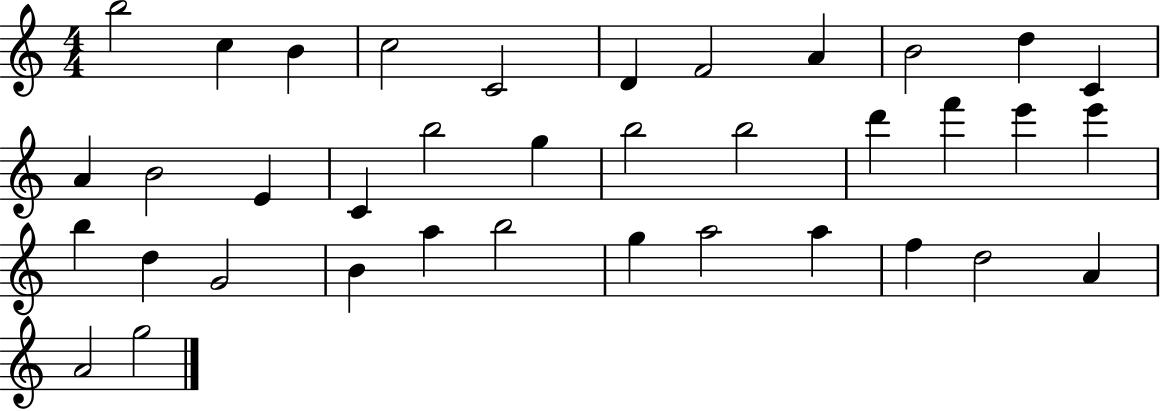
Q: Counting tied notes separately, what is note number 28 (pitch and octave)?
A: A5